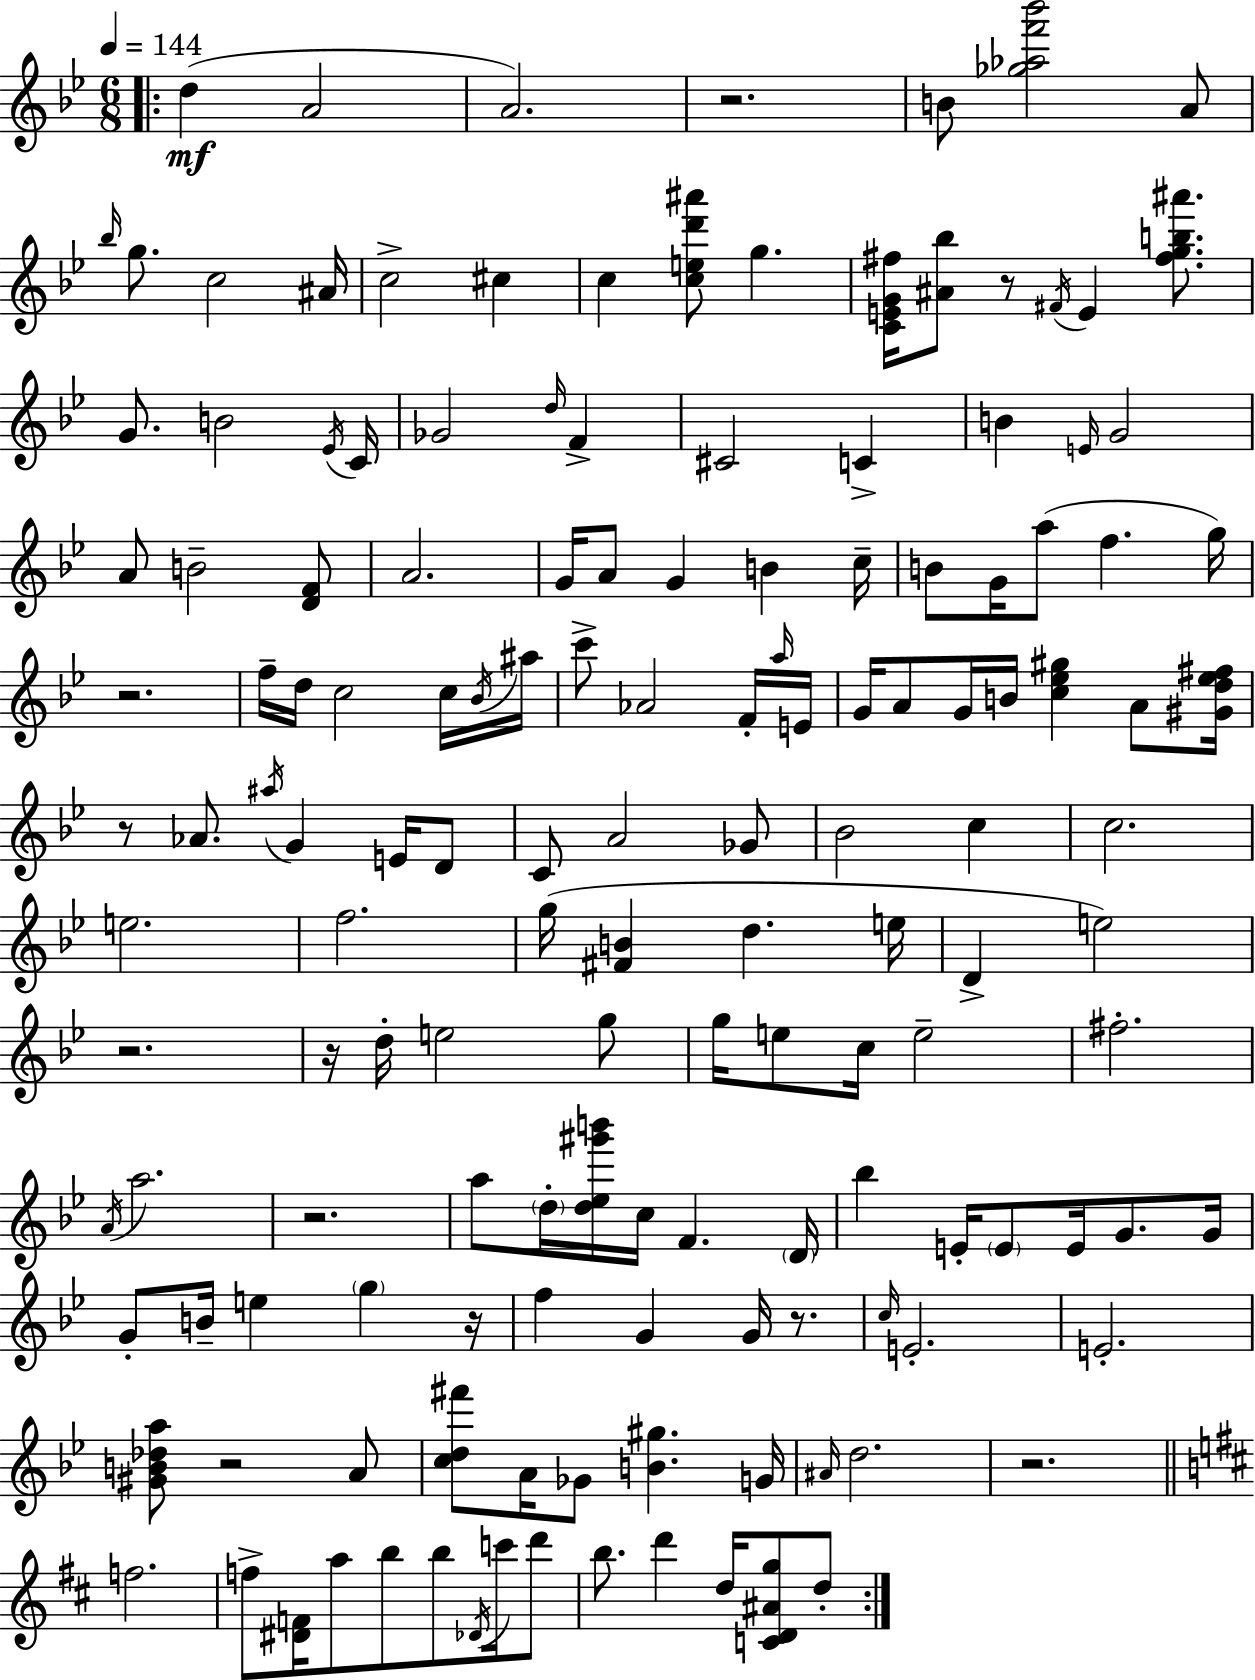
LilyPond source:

{
  \clef treble
  \numericTimeSignature
  \time 6/8
  \key bes \major
  \tempo 4 = 144
  \repeat volta 2 { \bar ".|:" d''4(\mf a'2 | a'2.) | r2. | b'8 <ges'' aes'' f''' bes'''>2 a'8 | \break \grace { bes''16 } g''8. c''2 ais'16 | c''2-> cis''4 | c''4 <c'' e'' d''' ais'''>8 g''4. | <c' e' g' fis''>16 <ais' bes''>8 r8 \acciaccatura { fis'16 } e'4 <fis'' g'' b'' ais'''>8. | \break g'8. b'2 \acciaccatura { ees'16 } c'16 | ges'2 \grace { d''16 } f'4-> | cis'2 c'4-> | b'4 \grace { e'16 } g'2 | \break a'8 b'2-- <d' f'>8 | a'2. | g'16 a'8 g'4 b'4 c''16-- | b'8 g'16 a''8( f''4. g''16) | \break r2. | f''16-- d''16 c''2 c''16 \acciaccatura { bes'16 } ais''16 | c'''8-> aes'2 f'16-. \grace { a''16 } e'16 | g'16 a'8 g'16 b'16 <c'' ees'' gis''>4 a'8 <gis' d'' ees'' fis''>16 | \break r8 aes'8. \acciaccatura { ais''16 } g'4 e'16 d'8 | c'8 a'2 ges'8 | bes'2 c''4 | c''2. | \break e''2. | f''2. | g''16( <fis' b'>4 d''4. e''16 | d'4-> e''2) | \break r2. | r16 d''16-. e''2 g''8 | g''16 e''8 c''16 e''2-- | fis''2.-. | \break \acciaccatura { a'16 } a''2. | r2. | a''8 \parenthesize d''16-. <d'' ees'' gis''' b'''>16 c''16 f'4. \parenthesize d'16 | bes''4 e'16-. \parenthesize e'8 e'16 g'8. g'16 | \break g'8-. b'16-- e''4 \parenthesize g''4 r16 | f''4 g'4 g'16 r8. | \grace { c''16 } e'2.-. | e'2.-. | \break <gis' b' des'' a''>8 r2 a'8 | <c'' d'' fis'''>8 a'16 ges'8 <b' gis''>4. g'16 | \grace { ais'16 } d''2. | r2. | \break \bar "||" \break \key b \minor f''2. | f''8-> <dis' f'>16 a''8 b''8 b''8 \acciaccatura { des'16 } c'''16 d'''8 | b''8. d'''4 d''16 <c' d' ais' g''>8 d''8-. | }
}